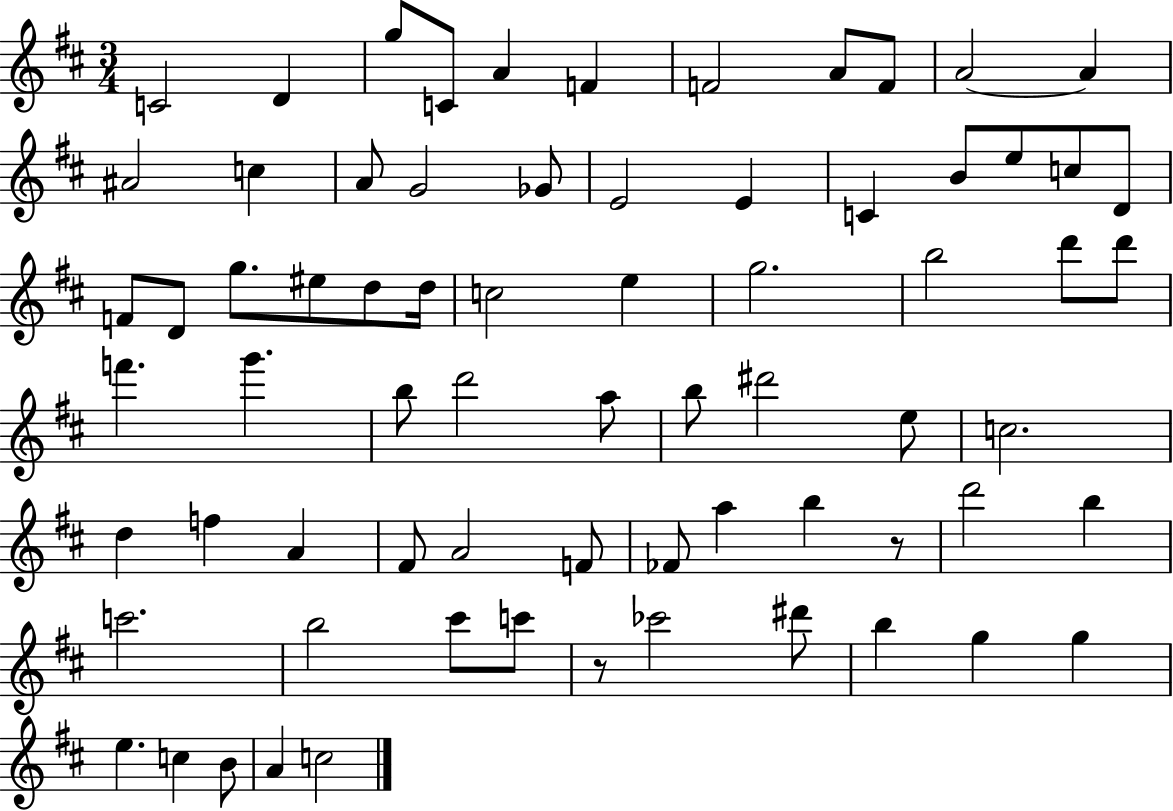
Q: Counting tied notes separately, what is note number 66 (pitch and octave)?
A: C5